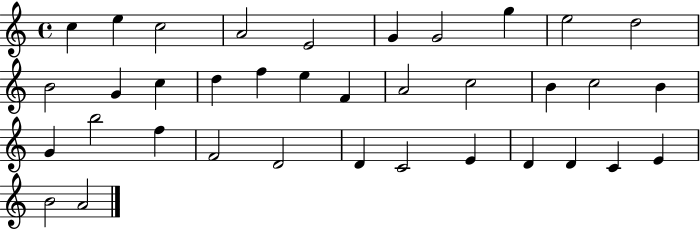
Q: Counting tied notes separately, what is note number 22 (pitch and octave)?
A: B4